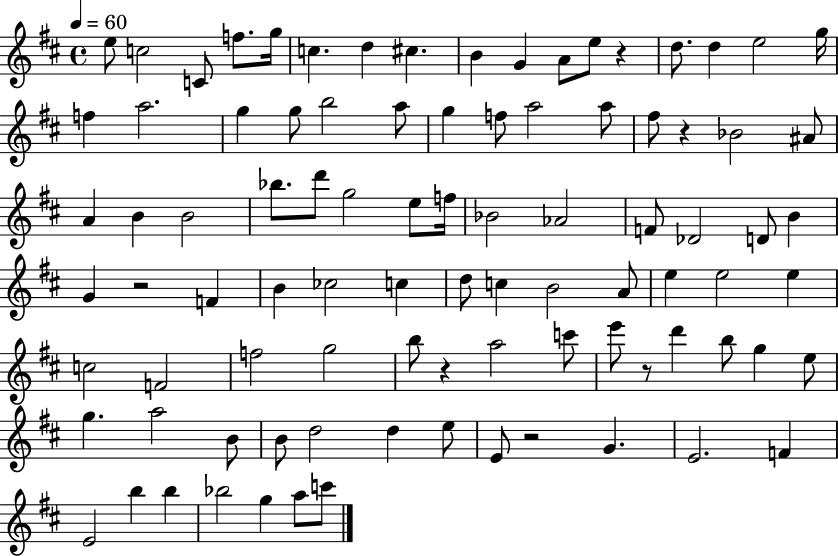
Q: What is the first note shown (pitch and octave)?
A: E5